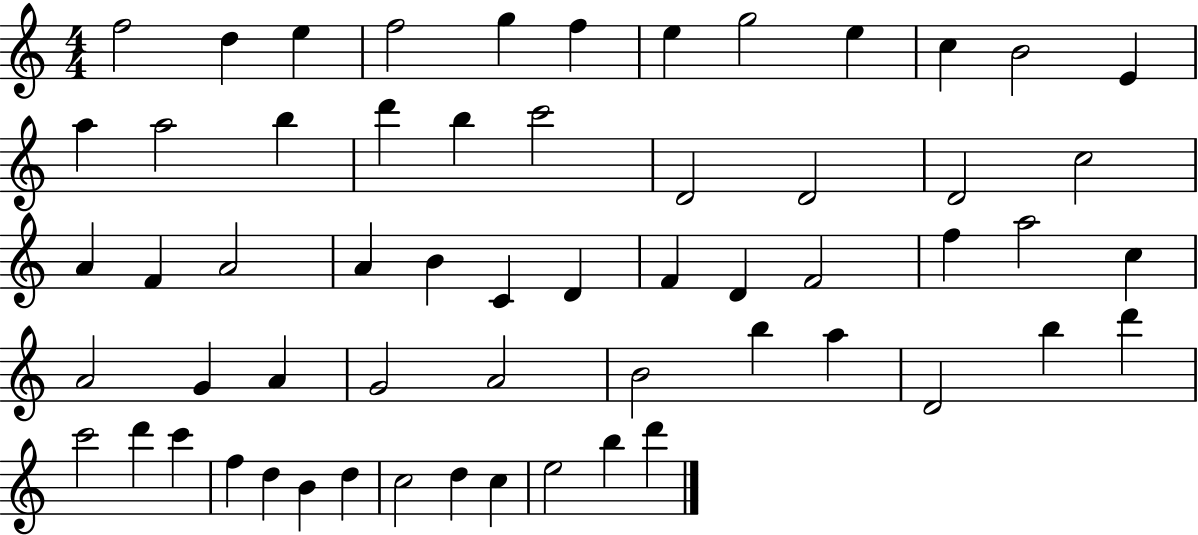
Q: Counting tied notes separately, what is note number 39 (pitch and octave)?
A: G4